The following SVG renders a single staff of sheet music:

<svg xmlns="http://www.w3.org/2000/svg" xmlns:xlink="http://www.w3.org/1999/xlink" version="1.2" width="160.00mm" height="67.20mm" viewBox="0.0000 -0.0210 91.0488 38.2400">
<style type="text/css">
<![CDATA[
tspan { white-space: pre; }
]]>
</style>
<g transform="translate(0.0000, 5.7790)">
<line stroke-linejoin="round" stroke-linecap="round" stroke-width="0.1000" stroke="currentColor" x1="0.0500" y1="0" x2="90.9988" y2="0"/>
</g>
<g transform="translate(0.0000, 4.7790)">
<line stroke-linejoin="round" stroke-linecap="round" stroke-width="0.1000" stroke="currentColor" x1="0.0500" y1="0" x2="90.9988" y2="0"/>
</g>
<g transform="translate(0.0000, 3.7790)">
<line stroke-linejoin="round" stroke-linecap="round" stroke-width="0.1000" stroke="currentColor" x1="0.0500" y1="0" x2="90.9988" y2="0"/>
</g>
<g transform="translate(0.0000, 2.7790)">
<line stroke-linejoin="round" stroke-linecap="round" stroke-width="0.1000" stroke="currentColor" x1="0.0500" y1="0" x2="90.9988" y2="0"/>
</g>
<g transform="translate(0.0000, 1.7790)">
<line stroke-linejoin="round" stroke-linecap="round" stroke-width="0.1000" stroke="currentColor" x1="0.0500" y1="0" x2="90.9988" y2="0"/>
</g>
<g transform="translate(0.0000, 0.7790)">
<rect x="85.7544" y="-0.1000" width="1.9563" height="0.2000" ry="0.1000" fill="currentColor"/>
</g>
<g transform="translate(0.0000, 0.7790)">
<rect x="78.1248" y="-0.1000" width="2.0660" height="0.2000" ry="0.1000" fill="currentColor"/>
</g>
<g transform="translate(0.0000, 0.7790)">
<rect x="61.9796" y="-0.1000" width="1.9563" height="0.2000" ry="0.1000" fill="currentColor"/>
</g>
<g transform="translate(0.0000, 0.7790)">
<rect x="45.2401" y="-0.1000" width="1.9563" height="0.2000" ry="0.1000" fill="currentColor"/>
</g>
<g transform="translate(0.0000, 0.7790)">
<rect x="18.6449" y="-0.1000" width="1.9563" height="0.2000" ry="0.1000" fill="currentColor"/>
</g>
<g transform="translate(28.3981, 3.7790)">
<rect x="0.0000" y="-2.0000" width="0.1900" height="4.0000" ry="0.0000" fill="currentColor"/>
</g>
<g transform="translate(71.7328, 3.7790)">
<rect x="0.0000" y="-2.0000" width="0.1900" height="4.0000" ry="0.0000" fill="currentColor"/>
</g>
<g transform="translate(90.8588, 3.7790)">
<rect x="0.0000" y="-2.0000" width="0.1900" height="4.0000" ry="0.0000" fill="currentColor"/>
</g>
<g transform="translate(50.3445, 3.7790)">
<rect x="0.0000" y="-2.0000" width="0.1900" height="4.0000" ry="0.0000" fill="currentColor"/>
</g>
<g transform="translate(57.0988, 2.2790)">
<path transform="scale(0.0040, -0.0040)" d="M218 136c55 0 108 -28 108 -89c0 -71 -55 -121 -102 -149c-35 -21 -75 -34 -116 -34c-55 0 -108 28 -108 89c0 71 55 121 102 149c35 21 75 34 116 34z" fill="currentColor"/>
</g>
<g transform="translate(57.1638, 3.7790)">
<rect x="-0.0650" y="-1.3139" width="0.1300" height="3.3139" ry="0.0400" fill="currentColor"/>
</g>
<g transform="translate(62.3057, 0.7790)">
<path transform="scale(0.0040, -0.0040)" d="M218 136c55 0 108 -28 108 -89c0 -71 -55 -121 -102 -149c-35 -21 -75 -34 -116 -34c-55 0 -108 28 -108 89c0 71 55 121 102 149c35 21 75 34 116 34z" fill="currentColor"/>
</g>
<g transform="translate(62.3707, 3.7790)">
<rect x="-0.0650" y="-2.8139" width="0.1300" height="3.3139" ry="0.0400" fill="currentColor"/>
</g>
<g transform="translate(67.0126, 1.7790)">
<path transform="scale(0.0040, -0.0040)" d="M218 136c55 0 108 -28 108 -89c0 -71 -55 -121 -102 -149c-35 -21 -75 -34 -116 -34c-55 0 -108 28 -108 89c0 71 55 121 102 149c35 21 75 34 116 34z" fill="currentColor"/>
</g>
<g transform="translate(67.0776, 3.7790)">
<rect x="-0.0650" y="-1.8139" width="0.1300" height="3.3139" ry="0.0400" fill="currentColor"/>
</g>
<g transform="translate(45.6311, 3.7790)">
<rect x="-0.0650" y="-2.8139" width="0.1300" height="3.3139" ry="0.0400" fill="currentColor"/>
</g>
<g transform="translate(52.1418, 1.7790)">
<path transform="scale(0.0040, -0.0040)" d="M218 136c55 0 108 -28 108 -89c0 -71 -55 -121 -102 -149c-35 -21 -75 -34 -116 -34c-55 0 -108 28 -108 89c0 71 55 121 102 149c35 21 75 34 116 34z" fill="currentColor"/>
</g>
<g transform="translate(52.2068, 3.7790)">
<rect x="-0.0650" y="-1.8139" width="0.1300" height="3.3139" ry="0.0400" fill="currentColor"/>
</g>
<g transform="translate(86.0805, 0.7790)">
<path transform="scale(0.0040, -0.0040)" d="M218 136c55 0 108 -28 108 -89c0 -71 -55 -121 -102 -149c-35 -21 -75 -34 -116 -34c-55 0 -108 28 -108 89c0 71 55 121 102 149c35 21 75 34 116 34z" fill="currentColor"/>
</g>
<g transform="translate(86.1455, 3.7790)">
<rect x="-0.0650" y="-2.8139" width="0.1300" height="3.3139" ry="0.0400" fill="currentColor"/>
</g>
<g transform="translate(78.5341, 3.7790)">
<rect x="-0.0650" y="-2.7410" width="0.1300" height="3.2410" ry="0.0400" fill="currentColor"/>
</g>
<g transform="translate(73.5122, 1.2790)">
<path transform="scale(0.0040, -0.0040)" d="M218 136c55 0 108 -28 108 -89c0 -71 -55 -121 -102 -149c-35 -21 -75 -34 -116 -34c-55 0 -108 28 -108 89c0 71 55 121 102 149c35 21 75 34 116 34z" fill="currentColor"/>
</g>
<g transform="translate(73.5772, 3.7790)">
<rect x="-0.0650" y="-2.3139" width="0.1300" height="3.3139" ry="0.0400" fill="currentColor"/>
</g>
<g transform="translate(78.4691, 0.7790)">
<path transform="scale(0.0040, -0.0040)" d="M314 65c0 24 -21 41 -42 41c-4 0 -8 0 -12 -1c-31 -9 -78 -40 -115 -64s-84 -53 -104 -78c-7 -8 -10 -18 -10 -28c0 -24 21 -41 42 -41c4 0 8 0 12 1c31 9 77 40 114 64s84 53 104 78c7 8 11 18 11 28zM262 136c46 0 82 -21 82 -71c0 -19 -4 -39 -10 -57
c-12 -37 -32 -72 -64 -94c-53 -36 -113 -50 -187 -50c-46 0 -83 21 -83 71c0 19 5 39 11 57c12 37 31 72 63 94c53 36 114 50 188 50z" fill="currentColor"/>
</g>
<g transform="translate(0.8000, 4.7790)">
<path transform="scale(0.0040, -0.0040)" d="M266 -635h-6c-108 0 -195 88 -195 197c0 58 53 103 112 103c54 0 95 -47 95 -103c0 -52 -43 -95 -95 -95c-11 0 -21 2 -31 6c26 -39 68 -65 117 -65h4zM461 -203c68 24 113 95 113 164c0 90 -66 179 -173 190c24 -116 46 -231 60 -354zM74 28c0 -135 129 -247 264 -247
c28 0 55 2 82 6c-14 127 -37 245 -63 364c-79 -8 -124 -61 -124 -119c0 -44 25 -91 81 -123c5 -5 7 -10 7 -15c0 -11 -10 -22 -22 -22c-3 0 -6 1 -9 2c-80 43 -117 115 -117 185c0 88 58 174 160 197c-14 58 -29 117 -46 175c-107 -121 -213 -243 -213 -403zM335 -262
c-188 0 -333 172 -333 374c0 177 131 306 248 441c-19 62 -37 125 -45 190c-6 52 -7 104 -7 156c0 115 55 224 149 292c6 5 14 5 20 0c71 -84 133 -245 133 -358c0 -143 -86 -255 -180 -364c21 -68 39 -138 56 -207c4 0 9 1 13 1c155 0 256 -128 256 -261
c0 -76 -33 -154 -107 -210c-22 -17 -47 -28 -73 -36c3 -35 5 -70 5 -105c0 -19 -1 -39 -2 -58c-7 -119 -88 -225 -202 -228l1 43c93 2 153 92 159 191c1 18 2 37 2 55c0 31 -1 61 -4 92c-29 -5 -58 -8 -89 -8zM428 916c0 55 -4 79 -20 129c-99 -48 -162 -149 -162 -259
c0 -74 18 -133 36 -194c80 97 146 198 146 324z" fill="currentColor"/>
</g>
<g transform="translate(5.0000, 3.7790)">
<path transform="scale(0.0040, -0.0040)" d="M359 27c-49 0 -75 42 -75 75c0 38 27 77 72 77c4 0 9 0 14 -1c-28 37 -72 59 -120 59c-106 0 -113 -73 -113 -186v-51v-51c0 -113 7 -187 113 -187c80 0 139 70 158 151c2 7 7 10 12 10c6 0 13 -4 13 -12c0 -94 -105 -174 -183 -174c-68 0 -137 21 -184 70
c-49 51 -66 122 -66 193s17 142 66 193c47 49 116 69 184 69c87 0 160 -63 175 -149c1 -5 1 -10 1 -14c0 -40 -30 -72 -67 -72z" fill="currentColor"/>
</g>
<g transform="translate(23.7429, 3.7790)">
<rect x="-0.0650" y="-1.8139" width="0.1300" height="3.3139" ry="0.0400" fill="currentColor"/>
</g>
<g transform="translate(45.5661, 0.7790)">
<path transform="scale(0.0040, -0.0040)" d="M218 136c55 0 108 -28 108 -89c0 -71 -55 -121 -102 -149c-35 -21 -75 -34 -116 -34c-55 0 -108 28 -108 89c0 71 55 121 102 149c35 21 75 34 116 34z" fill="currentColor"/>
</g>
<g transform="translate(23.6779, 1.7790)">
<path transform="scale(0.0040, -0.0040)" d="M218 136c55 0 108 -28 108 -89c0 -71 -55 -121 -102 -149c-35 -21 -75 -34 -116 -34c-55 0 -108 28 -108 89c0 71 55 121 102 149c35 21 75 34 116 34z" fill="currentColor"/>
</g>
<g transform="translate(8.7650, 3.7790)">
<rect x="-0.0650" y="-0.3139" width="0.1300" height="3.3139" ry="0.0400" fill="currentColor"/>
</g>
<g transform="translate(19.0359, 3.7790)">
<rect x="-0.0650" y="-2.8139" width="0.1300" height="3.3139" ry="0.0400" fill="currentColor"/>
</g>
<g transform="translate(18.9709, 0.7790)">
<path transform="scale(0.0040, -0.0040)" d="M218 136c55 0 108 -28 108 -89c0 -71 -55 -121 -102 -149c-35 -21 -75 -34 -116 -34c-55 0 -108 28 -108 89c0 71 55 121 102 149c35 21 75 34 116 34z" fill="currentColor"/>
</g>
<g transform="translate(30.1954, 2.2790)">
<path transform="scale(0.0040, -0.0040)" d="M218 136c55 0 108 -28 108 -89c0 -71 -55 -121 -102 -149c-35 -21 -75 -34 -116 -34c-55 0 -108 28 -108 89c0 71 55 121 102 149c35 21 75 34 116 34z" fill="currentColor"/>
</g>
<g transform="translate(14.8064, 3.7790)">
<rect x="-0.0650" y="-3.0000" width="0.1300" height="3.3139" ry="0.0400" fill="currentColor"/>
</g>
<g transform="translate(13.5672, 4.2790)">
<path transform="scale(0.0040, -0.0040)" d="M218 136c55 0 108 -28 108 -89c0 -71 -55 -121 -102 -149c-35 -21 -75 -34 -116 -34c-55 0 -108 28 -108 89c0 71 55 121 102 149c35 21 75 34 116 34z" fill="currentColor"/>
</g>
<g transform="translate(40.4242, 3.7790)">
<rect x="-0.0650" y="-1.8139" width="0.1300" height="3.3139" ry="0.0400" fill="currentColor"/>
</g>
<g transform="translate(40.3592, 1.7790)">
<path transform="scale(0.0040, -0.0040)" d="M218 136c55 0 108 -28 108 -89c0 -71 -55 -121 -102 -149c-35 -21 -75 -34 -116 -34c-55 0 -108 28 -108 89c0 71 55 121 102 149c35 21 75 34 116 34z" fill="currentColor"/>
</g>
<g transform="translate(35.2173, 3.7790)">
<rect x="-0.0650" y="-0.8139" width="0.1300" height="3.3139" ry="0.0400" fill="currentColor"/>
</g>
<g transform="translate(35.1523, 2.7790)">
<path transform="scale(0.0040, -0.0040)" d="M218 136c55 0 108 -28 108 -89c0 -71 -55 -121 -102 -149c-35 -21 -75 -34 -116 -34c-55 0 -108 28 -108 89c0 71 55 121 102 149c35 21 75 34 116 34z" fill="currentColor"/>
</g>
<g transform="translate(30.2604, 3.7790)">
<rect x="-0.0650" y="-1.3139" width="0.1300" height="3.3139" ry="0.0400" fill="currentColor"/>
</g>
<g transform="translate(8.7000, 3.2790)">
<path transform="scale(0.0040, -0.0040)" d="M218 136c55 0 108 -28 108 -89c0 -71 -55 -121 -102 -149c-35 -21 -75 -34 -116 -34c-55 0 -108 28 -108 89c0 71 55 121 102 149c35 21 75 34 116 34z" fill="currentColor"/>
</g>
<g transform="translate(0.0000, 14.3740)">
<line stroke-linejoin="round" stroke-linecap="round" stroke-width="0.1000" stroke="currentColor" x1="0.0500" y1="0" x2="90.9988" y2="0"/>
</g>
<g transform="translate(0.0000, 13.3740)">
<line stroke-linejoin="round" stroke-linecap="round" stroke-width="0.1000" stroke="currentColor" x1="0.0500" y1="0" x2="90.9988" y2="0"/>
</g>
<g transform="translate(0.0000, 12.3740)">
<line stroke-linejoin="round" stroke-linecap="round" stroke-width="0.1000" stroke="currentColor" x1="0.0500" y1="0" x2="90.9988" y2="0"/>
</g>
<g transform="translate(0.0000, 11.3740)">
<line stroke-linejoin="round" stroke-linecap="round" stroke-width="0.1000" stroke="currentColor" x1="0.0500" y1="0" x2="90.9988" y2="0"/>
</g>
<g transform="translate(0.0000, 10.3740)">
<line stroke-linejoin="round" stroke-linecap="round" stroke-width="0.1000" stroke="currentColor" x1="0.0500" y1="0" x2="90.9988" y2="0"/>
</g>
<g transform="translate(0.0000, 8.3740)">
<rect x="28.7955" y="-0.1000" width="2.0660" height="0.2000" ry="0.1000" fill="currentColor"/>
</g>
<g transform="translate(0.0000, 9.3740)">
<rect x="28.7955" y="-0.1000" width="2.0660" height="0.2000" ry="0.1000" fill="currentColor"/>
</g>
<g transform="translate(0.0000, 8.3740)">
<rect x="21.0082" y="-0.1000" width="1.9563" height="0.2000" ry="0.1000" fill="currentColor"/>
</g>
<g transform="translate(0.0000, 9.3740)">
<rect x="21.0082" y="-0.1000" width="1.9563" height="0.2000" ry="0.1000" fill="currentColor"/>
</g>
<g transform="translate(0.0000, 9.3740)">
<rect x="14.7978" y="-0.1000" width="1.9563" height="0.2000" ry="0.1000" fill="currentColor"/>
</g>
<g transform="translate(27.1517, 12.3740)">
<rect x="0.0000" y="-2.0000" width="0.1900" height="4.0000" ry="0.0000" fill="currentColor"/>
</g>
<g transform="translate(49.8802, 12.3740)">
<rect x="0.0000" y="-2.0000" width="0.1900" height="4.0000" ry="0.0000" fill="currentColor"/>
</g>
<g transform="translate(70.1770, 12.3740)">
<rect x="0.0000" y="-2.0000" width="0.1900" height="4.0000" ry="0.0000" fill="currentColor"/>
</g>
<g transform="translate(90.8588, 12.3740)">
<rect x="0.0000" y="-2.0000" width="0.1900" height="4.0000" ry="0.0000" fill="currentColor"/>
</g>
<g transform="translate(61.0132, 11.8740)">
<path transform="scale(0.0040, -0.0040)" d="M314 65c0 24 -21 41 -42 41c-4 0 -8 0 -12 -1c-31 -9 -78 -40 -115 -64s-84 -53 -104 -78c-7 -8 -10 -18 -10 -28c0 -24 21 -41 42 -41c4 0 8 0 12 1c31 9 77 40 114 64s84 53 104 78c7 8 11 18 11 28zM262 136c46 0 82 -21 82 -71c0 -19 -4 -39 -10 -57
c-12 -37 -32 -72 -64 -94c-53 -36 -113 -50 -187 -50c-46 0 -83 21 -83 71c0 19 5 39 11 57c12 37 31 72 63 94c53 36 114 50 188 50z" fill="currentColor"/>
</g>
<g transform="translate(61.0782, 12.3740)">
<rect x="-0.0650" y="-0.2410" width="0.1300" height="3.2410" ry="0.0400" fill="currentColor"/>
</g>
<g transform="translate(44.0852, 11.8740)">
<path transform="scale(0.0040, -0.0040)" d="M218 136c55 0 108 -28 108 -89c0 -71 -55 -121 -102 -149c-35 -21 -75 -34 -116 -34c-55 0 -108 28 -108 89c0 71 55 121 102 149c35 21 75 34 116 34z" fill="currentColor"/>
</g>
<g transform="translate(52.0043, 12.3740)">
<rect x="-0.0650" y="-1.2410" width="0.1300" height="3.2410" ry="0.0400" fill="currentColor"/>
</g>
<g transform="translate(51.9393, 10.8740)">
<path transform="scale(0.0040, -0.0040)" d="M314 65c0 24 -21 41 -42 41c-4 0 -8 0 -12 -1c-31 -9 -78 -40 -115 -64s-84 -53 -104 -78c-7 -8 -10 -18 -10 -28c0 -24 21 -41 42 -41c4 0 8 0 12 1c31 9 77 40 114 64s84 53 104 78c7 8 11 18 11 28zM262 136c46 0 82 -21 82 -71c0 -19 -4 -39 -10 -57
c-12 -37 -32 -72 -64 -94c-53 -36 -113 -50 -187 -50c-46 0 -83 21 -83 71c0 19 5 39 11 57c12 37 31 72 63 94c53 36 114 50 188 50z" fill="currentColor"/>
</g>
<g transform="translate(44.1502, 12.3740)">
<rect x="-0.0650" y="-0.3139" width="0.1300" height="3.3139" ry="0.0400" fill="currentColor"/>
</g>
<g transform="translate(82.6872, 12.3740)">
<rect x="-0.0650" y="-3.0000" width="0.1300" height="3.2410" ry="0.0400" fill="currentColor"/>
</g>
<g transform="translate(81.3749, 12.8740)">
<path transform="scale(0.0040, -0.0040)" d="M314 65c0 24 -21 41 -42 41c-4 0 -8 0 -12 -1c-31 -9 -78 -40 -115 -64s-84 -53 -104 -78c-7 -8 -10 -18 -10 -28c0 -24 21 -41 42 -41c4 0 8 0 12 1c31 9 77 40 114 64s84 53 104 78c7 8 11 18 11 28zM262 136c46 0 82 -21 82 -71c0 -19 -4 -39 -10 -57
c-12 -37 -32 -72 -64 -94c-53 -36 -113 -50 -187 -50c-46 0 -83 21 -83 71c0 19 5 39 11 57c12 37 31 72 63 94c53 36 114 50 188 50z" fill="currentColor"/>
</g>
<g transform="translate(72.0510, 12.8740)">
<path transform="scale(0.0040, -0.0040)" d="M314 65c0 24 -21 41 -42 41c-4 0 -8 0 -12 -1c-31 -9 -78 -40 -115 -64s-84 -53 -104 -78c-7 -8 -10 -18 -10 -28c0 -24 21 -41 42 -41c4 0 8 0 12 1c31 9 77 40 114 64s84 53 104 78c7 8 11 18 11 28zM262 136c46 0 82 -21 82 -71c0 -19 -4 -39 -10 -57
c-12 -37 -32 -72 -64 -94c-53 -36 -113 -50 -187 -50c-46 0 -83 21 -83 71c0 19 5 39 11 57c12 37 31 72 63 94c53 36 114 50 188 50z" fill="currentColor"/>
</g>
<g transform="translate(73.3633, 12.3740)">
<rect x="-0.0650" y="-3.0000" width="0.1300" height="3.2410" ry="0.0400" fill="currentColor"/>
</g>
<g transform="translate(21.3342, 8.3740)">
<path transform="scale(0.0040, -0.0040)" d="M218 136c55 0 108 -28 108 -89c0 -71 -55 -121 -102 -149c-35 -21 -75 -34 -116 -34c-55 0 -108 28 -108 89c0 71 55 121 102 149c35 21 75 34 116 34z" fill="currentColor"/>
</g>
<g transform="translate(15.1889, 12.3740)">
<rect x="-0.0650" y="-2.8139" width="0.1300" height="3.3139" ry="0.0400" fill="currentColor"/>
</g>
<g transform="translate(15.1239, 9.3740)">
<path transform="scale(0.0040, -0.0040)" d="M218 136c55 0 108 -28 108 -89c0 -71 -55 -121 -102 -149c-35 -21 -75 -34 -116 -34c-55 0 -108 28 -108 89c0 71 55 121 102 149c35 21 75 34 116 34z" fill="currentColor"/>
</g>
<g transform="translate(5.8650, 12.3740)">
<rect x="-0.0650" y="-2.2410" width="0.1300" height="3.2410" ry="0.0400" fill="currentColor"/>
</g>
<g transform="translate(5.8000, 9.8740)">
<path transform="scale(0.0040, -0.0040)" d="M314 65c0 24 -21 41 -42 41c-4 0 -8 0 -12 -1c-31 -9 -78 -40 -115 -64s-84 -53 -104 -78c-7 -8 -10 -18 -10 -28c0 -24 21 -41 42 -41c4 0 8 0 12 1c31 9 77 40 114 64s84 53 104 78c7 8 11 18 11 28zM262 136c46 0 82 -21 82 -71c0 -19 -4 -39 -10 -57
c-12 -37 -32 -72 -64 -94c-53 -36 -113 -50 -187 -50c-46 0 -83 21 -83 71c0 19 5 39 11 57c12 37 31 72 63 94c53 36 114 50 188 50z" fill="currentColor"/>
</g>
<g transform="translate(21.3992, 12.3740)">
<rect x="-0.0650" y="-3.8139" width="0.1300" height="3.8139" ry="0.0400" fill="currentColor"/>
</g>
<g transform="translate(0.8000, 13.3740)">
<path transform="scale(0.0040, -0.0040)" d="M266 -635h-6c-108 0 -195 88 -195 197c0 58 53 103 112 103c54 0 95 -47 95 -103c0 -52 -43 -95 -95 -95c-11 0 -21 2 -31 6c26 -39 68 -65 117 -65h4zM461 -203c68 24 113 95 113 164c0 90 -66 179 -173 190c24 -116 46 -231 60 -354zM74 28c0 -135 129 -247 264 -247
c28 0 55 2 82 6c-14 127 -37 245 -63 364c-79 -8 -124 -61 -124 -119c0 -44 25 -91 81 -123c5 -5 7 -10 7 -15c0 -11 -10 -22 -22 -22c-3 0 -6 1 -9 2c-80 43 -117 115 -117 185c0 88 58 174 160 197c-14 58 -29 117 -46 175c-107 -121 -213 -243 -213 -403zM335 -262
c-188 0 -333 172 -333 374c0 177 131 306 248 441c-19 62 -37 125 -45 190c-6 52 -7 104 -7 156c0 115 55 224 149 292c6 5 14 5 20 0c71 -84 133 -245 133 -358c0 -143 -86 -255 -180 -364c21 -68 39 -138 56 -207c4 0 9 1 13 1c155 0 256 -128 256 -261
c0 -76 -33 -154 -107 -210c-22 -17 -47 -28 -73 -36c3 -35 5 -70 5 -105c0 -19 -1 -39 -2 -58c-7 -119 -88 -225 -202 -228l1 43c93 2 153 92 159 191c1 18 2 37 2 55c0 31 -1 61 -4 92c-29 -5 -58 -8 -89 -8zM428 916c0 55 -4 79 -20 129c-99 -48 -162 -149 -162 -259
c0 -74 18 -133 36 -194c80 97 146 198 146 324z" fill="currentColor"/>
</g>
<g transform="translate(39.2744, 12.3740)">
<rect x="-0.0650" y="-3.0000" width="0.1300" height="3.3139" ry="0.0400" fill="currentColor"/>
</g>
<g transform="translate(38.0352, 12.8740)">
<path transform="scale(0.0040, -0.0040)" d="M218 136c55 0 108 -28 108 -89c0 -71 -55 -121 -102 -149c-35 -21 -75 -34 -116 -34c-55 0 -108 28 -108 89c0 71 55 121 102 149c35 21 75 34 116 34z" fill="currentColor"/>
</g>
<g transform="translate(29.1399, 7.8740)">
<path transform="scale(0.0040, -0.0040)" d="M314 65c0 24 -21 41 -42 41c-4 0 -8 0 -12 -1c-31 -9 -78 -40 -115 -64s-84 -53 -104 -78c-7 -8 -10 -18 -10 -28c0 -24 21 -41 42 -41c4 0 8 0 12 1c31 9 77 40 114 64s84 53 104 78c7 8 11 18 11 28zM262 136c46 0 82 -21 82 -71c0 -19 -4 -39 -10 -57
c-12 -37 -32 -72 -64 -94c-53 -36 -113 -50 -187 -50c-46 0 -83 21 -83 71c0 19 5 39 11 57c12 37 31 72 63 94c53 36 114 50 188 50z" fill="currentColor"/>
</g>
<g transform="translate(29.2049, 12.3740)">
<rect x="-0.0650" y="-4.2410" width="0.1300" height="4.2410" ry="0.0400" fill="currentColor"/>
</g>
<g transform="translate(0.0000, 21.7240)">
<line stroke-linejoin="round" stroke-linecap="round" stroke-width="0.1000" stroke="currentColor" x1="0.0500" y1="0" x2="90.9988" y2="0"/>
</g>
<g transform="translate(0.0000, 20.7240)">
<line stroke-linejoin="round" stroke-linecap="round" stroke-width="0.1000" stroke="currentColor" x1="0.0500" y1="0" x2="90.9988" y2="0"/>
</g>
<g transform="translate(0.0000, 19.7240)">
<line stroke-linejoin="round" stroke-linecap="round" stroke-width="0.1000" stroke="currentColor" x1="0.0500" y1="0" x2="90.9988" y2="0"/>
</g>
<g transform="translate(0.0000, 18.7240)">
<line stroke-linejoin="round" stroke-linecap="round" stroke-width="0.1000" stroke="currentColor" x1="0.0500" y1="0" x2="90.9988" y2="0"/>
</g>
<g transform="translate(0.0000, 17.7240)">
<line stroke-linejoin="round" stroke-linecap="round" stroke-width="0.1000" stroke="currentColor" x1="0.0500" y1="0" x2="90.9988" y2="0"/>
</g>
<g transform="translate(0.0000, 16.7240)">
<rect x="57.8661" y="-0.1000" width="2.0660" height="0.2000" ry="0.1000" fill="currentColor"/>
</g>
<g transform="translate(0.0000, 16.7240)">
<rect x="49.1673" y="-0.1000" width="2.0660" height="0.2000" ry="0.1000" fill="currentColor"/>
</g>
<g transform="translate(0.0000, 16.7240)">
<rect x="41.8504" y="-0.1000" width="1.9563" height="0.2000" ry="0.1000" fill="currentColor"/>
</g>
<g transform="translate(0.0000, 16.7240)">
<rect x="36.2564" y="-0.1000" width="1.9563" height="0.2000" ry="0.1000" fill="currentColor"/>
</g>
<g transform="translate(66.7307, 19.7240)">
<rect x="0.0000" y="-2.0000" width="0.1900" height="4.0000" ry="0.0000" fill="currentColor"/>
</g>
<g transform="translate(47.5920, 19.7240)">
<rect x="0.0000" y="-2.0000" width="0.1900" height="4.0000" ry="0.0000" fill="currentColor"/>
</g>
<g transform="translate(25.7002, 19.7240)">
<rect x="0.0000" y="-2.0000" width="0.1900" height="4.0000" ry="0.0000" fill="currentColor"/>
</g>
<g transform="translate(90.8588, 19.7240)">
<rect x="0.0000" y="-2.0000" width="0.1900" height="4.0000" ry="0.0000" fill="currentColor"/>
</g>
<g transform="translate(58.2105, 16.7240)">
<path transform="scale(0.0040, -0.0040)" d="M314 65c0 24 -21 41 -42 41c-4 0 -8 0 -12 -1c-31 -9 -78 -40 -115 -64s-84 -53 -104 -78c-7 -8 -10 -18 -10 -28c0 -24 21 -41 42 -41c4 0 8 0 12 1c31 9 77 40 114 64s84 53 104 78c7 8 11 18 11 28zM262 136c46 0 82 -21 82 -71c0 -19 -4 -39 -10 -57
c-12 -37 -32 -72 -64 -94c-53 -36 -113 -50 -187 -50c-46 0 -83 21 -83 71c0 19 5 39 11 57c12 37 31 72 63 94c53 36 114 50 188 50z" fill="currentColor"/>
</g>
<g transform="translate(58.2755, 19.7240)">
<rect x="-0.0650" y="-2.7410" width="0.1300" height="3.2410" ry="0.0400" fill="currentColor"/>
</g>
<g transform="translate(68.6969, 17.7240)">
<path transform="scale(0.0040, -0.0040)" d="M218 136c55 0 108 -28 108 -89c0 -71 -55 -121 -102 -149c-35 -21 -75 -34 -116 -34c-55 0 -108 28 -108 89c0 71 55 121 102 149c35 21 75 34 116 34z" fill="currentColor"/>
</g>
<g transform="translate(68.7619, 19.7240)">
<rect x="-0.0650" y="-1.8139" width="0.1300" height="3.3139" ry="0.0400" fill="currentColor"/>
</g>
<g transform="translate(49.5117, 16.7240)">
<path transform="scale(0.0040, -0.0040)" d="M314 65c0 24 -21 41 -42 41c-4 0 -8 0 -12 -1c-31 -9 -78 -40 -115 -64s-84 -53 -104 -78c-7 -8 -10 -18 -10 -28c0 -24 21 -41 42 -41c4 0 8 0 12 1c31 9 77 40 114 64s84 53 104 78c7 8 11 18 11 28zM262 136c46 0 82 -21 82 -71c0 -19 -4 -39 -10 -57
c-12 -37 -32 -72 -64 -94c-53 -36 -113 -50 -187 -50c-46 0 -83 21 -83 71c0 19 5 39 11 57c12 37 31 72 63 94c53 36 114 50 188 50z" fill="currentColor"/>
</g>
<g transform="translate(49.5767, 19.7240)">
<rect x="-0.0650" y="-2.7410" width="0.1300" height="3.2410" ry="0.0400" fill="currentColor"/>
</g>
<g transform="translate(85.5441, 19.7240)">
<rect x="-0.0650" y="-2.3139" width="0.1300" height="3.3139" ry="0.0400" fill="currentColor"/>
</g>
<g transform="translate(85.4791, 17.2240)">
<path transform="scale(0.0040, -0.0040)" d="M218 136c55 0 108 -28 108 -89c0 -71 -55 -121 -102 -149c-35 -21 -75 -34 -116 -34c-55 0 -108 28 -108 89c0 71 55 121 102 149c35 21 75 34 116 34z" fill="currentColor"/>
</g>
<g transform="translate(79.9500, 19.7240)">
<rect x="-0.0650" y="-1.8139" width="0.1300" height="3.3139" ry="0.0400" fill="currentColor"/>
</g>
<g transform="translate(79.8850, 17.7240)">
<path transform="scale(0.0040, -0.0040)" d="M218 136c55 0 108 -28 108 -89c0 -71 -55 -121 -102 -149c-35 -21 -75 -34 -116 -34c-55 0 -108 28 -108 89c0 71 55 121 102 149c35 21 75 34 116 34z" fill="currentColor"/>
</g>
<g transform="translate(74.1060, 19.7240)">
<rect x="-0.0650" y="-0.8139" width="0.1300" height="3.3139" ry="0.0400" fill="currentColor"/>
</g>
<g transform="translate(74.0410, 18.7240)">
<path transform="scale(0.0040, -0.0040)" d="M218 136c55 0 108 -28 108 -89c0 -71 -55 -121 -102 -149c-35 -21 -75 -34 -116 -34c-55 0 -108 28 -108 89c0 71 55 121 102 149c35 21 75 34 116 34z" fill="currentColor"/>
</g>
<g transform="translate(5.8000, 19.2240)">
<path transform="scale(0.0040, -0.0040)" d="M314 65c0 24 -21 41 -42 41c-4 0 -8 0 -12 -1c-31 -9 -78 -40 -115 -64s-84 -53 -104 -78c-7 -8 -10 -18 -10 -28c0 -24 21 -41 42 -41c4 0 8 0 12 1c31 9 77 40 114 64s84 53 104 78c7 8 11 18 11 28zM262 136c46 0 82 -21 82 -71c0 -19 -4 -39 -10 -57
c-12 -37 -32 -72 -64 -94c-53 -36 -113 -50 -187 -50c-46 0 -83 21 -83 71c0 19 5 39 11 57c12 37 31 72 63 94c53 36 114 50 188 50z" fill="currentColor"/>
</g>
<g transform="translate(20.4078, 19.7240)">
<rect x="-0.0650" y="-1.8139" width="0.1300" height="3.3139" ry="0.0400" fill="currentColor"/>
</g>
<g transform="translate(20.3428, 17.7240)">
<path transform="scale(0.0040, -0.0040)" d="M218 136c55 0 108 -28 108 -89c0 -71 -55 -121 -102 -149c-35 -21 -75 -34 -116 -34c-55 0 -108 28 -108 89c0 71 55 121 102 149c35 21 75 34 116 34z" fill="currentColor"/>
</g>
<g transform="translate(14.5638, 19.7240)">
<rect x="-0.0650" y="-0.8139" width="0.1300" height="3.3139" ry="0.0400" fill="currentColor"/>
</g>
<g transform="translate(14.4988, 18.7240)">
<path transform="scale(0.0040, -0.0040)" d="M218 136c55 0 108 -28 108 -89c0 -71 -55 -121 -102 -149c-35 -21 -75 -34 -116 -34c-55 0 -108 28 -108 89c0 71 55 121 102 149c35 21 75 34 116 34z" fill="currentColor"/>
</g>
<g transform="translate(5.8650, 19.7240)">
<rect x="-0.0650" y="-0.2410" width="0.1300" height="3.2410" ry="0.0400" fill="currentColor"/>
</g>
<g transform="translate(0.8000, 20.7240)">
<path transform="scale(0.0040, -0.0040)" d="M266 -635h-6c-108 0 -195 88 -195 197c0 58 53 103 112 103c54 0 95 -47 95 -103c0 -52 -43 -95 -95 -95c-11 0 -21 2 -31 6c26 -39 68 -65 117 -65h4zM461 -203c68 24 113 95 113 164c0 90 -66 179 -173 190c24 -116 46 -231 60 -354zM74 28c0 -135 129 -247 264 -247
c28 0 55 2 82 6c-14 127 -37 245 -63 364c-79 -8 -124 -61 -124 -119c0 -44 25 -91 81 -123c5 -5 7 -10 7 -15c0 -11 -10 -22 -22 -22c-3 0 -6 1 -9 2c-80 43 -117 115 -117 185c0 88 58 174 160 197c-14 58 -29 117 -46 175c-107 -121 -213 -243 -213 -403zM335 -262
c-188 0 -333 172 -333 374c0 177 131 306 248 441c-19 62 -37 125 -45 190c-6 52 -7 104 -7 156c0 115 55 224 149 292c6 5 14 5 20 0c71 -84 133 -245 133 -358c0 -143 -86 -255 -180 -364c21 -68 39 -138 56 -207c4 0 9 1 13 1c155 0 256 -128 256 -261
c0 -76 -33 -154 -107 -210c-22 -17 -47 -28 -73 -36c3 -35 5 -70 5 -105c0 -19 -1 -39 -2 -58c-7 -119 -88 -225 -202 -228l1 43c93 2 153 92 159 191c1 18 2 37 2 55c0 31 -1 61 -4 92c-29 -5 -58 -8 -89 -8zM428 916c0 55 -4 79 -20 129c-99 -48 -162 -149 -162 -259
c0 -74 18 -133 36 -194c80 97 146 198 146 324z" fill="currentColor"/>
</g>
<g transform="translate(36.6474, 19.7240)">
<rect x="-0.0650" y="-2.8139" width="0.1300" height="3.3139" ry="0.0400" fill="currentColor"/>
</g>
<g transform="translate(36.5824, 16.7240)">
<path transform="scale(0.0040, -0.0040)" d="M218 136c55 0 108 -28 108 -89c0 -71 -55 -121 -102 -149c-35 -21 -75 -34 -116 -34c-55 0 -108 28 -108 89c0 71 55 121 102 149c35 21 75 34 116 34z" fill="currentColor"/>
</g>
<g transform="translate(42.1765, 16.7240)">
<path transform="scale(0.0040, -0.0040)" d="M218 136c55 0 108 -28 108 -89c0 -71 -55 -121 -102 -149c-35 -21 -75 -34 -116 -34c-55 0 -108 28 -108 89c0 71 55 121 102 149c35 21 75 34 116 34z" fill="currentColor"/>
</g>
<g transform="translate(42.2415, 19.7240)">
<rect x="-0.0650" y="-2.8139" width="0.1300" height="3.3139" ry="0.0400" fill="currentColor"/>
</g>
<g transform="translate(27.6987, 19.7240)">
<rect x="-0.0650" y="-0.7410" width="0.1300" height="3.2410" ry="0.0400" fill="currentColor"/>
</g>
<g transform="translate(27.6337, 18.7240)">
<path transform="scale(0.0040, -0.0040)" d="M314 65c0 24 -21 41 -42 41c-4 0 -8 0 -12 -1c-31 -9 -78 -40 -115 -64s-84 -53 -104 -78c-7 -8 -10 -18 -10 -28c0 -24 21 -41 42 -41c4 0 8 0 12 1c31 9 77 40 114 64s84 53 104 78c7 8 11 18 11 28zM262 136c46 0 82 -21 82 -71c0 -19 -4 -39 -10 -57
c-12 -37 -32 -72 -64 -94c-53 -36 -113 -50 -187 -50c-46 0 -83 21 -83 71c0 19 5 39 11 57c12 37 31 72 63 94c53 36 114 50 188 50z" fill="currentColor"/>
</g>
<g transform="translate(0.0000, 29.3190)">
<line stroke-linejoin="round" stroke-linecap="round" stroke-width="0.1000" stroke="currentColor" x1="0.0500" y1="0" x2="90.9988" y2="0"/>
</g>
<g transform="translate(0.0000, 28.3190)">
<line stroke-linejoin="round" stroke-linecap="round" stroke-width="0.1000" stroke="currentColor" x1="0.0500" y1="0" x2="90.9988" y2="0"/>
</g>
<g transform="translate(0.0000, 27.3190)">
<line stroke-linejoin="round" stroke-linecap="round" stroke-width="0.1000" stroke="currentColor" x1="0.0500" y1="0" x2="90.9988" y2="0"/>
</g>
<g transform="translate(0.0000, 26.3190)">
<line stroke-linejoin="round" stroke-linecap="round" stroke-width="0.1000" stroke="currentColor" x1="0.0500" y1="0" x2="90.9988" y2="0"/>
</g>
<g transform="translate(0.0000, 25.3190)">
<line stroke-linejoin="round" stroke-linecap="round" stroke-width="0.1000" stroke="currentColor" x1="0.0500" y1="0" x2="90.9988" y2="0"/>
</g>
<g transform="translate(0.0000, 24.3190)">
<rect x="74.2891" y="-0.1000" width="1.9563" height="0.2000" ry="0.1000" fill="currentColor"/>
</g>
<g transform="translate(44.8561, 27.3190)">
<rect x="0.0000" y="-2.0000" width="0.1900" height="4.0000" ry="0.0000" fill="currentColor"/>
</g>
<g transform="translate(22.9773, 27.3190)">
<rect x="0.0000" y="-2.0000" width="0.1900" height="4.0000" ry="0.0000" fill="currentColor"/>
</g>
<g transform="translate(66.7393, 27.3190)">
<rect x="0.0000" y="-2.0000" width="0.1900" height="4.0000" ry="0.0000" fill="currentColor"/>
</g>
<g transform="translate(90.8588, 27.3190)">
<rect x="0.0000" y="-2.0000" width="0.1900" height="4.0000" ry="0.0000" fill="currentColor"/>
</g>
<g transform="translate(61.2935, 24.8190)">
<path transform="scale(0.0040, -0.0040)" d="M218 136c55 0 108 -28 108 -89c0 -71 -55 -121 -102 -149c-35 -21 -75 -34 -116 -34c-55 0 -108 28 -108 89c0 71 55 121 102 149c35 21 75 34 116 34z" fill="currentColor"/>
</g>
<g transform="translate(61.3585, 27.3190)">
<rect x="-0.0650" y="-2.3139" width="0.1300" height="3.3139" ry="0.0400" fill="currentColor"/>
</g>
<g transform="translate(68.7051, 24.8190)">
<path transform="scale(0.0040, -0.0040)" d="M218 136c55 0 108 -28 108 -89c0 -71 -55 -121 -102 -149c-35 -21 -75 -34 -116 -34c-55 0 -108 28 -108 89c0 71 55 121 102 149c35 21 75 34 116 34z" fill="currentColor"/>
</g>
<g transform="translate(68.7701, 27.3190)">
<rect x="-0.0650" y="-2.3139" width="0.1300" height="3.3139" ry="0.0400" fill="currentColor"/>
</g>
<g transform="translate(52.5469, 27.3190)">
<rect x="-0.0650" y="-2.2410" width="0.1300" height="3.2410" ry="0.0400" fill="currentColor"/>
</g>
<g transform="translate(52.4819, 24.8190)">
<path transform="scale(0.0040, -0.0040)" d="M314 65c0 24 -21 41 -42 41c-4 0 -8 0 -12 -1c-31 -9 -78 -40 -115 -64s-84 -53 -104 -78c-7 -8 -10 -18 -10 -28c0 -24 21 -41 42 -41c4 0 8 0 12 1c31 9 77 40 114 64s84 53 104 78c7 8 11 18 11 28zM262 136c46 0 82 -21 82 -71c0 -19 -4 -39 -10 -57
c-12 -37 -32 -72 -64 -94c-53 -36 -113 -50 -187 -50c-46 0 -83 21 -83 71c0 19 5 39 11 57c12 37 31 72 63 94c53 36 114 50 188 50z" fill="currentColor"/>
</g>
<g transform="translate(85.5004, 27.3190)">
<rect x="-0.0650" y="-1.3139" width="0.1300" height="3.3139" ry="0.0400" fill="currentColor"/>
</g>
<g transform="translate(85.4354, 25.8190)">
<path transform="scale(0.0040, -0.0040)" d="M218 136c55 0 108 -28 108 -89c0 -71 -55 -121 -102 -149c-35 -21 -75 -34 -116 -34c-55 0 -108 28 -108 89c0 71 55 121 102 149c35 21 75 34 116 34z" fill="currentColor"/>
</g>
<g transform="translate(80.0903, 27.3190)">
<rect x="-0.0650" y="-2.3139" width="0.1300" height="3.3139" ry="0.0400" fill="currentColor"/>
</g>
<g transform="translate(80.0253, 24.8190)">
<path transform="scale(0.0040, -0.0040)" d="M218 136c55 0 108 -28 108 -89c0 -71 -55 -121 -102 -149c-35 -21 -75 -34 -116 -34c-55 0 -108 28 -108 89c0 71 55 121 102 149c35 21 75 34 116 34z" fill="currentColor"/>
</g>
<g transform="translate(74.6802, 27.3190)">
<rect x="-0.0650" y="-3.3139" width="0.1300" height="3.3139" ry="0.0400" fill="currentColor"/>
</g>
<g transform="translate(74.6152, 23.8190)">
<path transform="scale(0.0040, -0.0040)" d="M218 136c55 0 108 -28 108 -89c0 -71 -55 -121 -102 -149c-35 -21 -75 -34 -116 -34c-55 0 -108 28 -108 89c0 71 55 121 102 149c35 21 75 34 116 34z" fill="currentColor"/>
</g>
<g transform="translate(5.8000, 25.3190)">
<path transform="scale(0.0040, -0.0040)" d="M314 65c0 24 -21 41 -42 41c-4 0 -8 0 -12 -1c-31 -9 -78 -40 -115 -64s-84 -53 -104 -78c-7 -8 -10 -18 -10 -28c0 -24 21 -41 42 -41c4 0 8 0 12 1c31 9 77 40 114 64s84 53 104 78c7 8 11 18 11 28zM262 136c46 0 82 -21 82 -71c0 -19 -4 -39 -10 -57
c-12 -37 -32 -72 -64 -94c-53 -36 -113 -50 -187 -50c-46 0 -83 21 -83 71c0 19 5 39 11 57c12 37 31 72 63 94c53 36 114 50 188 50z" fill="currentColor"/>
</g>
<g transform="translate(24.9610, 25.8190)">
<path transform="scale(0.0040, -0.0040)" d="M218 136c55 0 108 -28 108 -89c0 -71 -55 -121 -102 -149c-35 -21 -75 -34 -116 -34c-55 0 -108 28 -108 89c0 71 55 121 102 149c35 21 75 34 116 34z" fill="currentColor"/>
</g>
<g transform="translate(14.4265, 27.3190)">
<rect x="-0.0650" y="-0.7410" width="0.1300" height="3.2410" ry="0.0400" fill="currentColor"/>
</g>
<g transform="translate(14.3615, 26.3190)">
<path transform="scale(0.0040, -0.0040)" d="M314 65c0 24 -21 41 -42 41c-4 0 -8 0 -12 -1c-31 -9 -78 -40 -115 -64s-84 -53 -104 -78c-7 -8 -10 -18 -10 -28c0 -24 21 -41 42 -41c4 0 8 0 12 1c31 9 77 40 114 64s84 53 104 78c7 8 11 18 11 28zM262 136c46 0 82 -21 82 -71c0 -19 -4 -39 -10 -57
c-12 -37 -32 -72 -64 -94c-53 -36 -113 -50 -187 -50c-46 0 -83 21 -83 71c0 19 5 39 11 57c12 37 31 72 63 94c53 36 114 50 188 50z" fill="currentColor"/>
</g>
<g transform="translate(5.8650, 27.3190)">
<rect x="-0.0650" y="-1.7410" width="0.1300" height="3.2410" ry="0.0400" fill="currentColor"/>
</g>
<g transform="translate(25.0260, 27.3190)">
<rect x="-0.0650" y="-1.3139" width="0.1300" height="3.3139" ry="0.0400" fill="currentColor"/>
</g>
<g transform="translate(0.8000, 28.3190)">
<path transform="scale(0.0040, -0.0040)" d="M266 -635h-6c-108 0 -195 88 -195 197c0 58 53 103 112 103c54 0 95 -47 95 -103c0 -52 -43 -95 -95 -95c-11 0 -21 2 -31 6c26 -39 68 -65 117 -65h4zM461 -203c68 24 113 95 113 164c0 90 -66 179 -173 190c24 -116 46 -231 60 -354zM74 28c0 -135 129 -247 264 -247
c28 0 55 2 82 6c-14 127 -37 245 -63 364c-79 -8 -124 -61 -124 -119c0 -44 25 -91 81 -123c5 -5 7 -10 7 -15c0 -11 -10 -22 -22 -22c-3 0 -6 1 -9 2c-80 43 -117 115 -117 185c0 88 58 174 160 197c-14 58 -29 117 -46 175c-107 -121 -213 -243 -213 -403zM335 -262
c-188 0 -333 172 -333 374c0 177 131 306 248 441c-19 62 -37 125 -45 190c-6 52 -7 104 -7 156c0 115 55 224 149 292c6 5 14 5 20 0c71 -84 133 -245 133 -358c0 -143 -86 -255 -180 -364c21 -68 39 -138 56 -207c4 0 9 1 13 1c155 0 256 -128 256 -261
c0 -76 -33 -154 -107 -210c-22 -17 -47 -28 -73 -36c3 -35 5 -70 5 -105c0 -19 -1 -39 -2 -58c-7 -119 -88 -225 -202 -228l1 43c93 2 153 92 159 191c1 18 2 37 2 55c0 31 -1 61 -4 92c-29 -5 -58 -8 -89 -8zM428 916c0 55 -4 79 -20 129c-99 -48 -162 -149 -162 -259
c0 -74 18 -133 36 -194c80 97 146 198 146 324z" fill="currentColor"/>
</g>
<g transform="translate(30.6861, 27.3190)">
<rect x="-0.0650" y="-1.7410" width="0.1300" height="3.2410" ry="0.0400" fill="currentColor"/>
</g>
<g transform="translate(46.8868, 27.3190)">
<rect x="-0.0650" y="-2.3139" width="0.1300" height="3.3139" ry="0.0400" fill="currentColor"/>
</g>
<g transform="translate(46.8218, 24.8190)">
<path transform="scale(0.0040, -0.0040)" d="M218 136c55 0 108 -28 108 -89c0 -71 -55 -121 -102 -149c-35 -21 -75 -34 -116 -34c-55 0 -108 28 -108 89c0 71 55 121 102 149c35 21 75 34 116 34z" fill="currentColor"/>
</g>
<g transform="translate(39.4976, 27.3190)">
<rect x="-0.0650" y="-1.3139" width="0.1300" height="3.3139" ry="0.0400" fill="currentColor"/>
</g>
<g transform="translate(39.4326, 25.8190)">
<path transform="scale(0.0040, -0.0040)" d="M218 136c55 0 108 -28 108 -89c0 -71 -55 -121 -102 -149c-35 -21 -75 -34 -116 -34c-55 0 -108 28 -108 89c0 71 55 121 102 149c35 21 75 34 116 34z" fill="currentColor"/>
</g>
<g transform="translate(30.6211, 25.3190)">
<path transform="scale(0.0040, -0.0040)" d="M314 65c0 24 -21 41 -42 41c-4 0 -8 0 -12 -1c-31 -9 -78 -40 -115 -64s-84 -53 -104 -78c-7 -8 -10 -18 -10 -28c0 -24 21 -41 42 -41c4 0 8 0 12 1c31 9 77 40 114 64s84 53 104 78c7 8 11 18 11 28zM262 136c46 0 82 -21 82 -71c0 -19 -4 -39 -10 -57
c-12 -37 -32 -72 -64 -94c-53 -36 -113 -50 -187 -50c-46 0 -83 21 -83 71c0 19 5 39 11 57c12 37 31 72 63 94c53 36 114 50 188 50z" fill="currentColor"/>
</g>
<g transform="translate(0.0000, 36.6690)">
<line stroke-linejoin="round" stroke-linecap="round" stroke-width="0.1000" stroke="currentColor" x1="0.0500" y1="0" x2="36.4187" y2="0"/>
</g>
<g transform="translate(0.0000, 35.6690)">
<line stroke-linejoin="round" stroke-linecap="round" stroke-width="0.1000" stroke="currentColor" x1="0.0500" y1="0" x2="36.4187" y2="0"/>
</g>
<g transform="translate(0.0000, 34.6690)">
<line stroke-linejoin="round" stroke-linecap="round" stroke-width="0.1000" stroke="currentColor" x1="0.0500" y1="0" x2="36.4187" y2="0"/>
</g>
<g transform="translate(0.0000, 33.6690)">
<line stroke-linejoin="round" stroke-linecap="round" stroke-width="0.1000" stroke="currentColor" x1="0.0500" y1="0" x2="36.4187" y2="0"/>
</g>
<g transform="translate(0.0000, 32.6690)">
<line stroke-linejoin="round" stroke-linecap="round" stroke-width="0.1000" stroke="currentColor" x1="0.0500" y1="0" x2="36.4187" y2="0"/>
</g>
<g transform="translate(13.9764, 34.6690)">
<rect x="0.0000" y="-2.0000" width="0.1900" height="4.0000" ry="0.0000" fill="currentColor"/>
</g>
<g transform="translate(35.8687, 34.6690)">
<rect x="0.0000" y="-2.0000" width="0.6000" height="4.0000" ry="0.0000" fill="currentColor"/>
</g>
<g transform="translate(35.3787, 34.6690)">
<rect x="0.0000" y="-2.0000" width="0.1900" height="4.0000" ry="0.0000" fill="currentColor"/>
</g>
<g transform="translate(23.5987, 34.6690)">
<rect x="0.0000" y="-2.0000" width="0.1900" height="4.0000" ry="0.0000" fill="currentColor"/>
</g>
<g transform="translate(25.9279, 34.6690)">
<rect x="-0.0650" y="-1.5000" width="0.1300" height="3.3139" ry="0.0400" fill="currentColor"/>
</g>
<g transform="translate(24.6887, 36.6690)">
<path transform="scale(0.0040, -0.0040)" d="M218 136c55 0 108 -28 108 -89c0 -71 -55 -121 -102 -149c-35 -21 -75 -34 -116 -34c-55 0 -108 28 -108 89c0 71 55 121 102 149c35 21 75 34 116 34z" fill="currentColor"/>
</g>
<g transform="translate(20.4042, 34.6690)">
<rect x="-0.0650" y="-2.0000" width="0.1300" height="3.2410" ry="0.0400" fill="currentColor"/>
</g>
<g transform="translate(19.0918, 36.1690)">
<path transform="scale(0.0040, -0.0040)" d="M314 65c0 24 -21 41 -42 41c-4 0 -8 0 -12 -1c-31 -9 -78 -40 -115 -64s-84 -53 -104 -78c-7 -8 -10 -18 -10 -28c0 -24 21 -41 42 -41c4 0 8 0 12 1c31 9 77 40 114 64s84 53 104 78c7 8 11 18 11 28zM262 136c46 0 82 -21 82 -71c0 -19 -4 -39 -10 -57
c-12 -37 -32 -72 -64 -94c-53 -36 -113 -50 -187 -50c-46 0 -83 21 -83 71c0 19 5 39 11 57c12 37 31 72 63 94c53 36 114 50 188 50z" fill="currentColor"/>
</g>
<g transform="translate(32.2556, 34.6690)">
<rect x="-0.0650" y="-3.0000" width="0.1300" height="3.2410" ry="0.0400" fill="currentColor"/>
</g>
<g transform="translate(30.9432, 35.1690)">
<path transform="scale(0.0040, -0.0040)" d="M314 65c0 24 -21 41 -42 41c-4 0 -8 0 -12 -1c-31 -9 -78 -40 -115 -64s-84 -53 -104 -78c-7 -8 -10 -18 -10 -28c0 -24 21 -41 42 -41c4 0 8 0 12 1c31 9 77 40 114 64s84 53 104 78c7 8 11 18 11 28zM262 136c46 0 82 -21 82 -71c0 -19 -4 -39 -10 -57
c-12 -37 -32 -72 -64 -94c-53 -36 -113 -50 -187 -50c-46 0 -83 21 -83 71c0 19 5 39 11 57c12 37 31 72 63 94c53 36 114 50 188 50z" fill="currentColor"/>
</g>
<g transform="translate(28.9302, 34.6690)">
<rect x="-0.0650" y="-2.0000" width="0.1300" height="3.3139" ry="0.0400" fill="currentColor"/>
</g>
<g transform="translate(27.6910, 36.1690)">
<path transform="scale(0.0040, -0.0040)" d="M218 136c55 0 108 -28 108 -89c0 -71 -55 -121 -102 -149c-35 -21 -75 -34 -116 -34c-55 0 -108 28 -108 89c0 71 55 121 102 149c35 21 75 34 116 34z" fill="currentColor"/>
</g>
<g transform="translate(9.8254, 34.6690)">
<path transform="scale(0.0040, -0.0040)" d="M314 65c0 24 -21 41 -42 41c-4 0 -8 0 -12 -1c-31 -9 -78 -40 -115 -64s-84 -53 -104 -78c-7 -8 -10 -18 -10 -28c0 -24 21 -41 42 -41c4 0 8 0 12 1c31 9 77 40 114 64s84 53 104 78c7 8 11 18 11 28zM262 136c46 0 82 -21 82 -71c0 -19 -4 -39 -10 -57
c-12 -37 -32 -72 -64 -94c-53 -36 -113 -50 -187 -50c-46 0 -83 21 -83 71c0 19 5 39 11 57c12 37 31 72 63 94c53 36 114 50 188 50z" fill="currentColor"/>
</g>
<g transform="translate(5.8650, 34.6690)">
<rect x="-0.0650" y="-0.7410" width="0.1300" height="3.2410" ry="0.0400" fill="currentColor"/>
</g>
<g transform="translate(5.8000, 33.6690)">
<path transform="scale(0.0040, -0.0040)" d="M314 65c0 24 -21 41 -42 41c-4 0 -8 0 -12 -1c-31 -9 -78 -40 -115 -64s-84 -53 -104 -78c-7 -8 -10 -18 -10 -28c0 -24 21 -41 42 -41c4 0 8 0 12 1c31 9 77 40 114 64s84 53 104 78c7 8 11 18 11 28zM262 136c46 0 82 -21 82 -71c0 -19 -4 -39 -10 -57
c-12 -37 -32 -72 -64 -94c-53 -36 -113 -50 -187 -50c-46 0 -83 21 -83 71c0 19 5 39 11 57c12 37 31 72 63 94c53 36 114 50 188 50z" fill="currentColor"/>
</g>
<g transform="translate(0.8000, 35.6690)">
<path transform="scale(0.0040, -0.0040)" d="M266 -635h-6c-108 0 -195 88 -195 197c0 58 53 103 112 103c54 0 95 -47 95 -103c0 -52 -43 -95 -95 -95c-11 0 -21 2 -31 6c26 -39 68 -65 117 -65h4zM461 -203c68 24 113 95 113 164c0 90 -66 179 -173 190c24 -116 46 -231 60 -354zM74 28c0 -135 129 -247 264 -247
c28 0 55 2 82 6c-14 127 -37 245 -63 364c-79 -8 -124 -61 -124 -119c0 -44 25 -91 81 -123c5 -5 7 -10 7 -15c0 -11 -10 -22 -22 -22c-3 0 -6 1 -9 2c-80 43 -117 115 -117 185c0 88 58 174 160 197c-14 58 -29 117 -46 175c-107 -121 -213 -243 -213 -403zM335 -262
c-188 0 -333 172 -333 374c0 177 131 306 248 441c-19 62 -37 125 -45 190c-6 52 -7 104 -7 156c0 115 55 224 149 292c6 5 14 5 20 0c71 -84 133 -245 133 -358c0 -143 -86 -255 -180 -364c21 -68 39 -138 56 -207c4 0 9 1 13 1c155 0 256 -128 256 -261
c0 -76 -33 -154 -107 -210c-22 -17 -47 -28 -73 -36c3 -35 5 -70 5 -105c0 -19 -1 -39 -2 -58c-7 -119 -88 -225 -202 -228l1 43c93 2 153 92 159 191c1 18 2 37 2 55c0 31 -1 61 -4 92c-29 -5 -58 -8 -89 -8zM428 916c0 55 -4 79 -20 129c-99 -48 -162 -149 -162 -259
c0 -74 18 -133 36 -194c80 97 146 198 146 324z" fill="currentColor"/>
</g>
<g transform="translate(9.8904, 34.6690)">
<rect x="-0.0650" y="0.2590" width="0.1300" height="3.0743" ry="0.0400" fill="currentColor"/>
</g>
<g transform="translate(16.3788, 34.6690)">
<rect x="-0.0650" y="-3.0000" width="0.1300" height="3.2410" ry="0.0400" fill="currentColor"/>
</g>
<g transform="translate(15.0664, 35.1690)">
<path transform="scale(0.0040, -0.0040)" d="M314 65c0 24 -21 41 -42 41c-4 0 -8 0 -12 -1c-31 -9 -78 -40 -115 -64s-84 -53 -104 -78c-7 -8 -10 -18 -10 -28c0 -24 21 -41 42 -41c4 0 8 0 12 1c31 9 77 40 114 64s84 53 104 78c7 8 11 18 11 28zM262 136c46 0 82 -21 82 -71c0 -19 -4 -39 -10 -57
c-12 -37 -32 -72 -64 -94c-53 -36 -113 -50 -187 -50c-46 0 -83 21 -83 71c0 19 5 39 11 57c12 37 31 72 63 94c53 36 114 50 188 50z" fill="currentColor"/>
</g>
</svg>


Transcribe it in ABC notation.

X:1
T:
M:C
L:1/8
K:C
c2 A2 a2 f2 | e2 d2 f2 a2 | f2 e2 a2 f2 | g2 a4 a2 |
g4 a2 c'2 | d'4 A2 c2 | e4 c4 | A4 A4 |
c4 d2 f2 | d4 a2 a2 | a4 a4 | f2 d2 f2 g2 |
f4 d4 | e2 f4 e2 | g2 g4 g2 | g2 b2 g2 e2 |
d4 B4 | A4 F4 | E2 F2 A4 |]